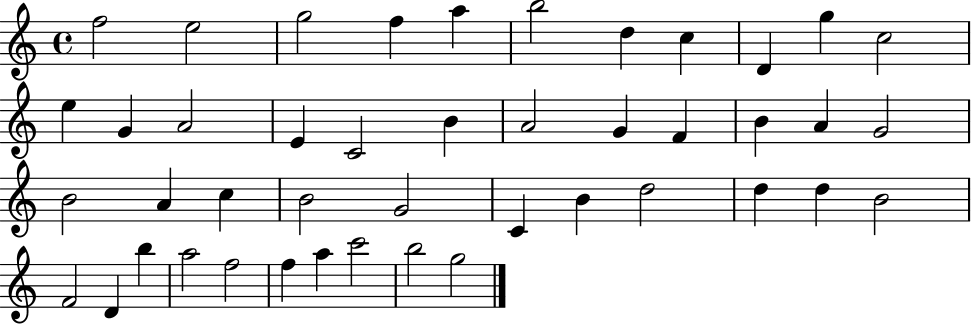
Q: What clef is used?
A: treble